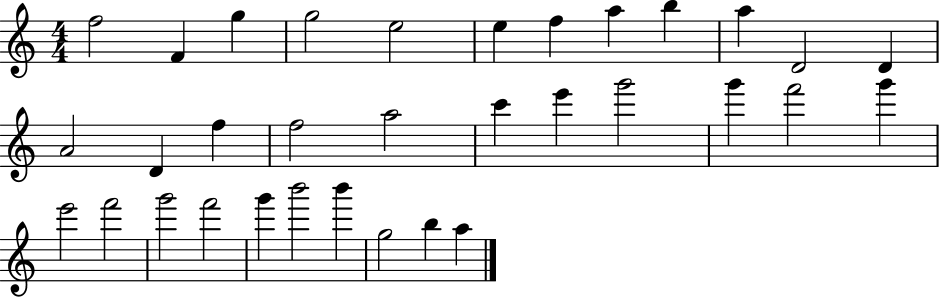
{
  \clef treble
  \numericTimeSignature
  \time 4/4
  \key c \major
  f''2 f'4 g''4 | g''2 e''2 | e''4 f''4 a''4 b''4 | a''4 d'2 d'4 | \break a'2 d'4 f''4 | f''2 a''2 | c'''4 e'''4 g'''2 | g'''4 f'''2 g'''4 | \break e'''2 f'''2 | g'''2 f'''2 | g'''4 b'''2 b'''4 | g''2 b''4 a''4 | \break \bar "|."
}